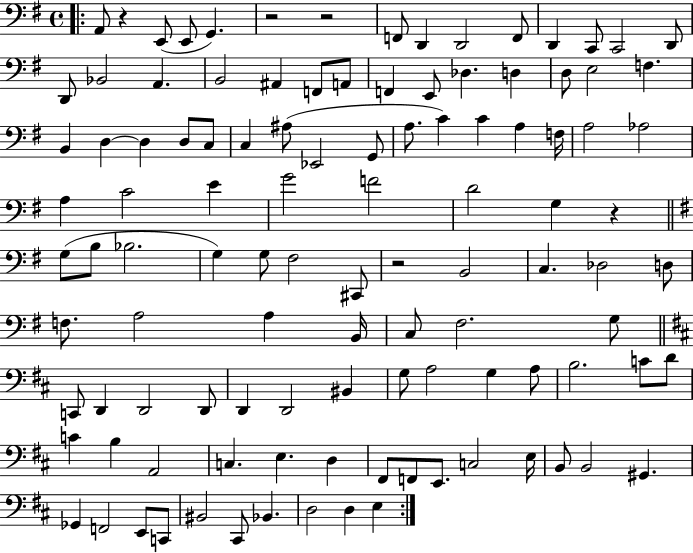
A2/e R/q E2/e E2/e G2/q. R/h R/h F2/e D2/q D2/h F2/e D2/q C2/e C2/h D2/e D2/e Bb2/h A2/q. B2/h A#2/q F2/e A2/e F2/q E2/e Db3/q. D3/q D3/e E3/h F3/q. B2/q D3/q D3/q D3/e C3/e C3/q A#3/e Eb2/h G2/e A3/e. C4/q C4/q A3/q F3/s A3/h Ab3/h A3/q C4/h E4/q G4/h F4/h D4/h G3/q R/q G3/e B3/e Bb3/h. G3/q G3/e F#3/h C#2/e R/h B2/h C3/q. Db3/h D3/e F3/e. A3/h A3/q B2/s C3/e F#3/h. G3/e C2/e D2/q D2/h D2/e D2/q D2/h B#2/q G3/e A3/h G3/q A3/e B3/h. C4/e D4/e C4/q B3/q A2/h C3/q. E3/q. D3/q F#2/e F2/e E2/e. C3/h E3/s B2/e B2/h G#2/q. Gb2/q F2/h E2/e C2/e B#2/h C#2/e Bb2/q. D3/h D3/q E3/q